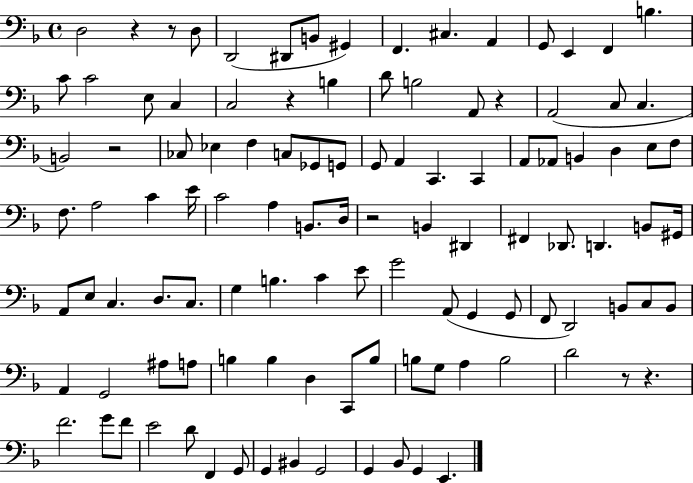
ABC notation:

X:1
T:
M:C
L:1/8
K:F clef=bass
D,4 z2 z D, | (D,,4 ^D,, =B,, ^G,,2) | F,,3 ^C,3 A,,2 | G,, E,,2 F,,2 =B,3 |
C C4 E, C,2 | C,4 z2 =B,2 | D =B,4 A,, z2 | (A,,4 C, C,3 |
=B,,4) z4 | _C, _E,2 F,2 =C, _G,, =G,, | G,, A,,2 C,,3 C,,2 | A,, _A,, =B,,2 D,2 E, F, |
F,3/2 A,4 C2 E/2 | C4 A,2 =B,,3/2 D,/2 | z4 =B,,2 ^D,,2 | ^F,,2 _D,,3/2 =D,,3 =B,, ^G,,/2 |
A,, E, C,3 D,3/2 C,3/2 | G,2 =B,3 C2 E | G4 (A,, G,,2 G,, | F,, D,,4) =B,, C, =B,, |
A,,2 G,,4 ^A, =A, | =B,2 =B,2 D,2 C,, =B, | =B, G, A,2 =B,4 | D4 z z3 |
F6 G F | E4 D F,,2 G,, | G,,2 ^B,,2 G,,4 | G,,2 B,, G,,2 E,,3 |]